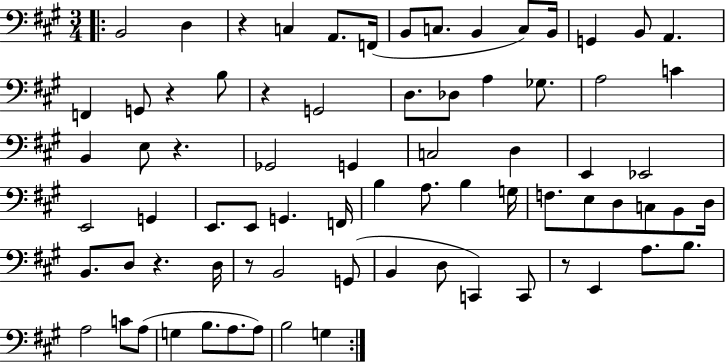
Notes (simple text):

B2/h D3/q R/q C3/q A2/e. F2/s B2/e C3/e. B2/q C3/e B2/s G2/q B2/e A2/q. F2/q G2/e R/q B3/e R/q G2/h D3/e. Db3/e A3/q Gb3/e. A3/h C4/q B2/q E3/e R/q. Gb2/h G2/q C3/h D3/q E2/q Eb2/h E2/h G2/q E2/e. E2/e G2/q. F2/s B3/q A3/e. B3/q G3/s F3/e. E3/e D3/e C3/e B2/e D3/s B2/e. D3/e R/q. D3/s R/e B2/h G2/e B2/q D3/e C2/q C2/e R/e E2/q A3/e. B3/e. A3/h C4/e A3/e G3/q B3/e. A3/e. A3/e B3/h G3/q